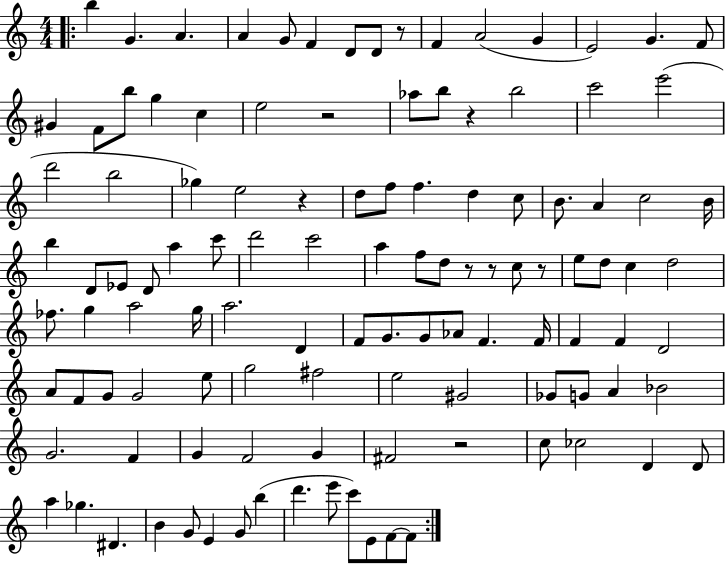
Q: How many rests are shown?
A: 8